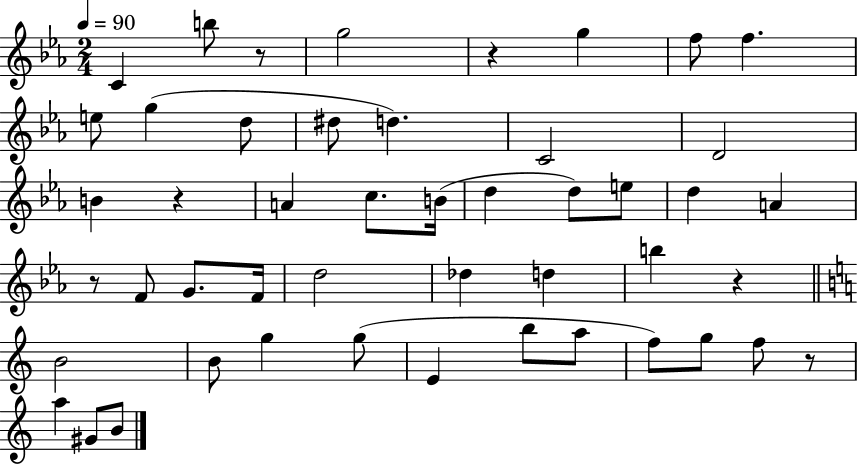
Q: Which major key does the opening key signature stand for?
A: Eb major